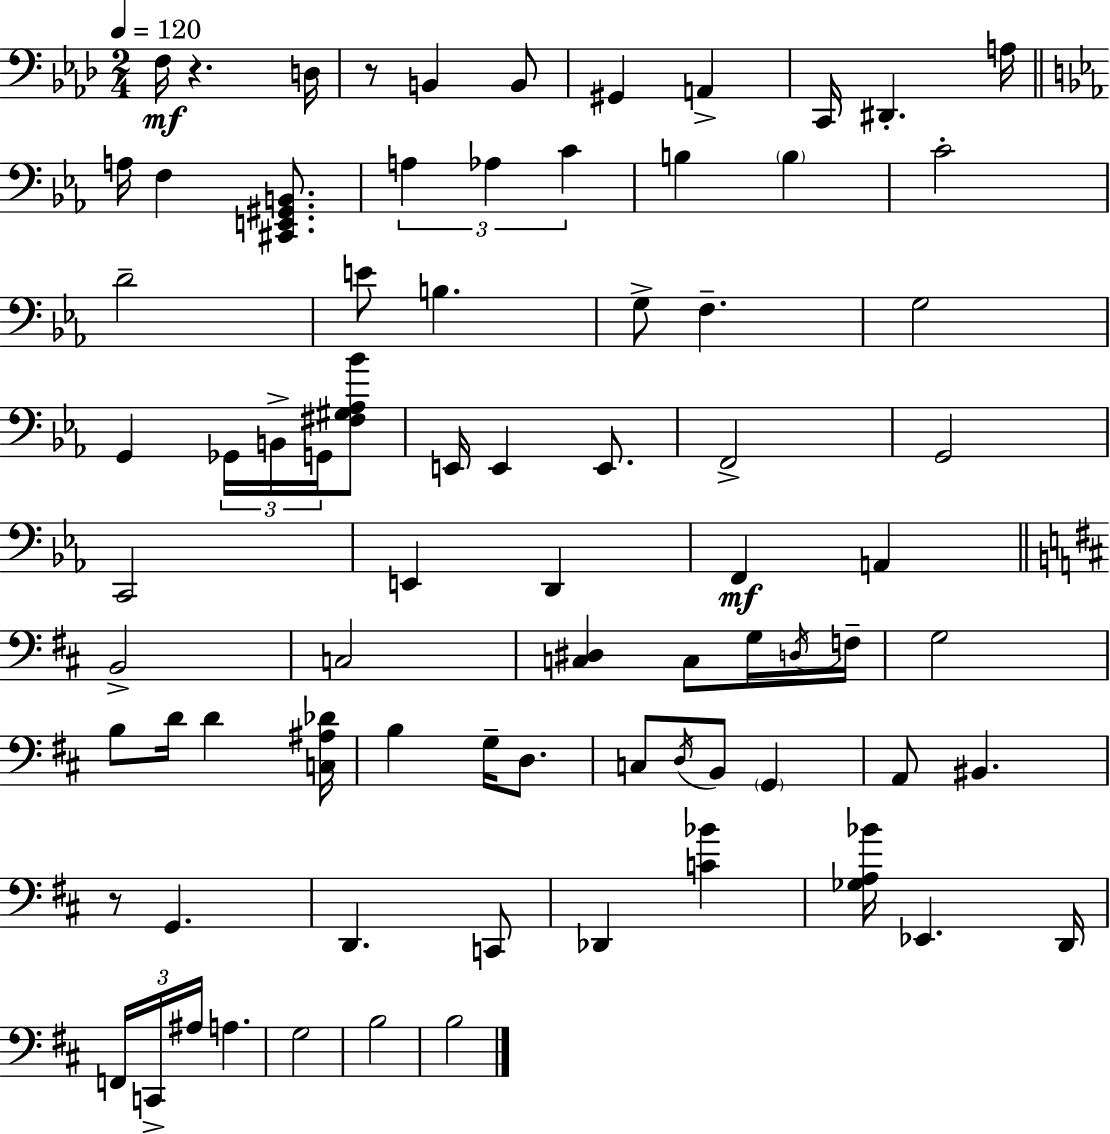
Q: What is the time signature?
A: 2/4